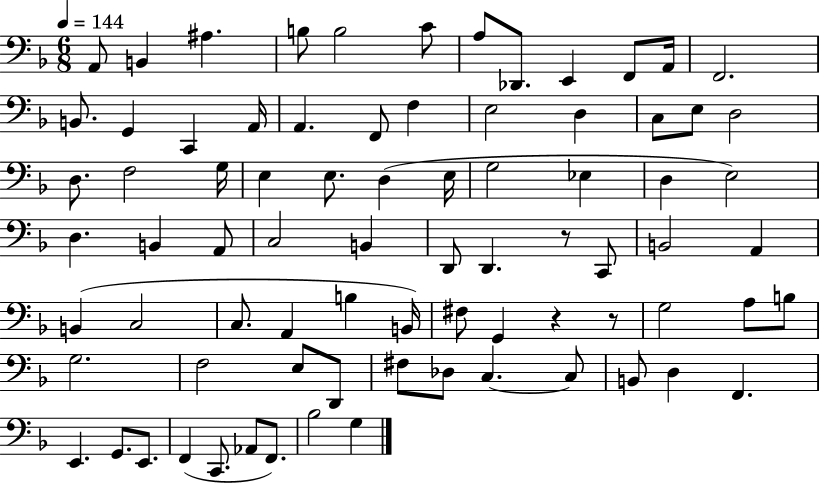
A2/e B2/q A#3/q. B3/e B3/h C4/e A3/e Db2/e. E2/q F2/e A2/s F2/h. B2/e. G2/q C2/q A2/s A2/q. F2/e F3/q E3/h D3/q C3/e E3/e D3/h D3/e. F3/h G3/s E3/q E3/e. D3/q E3/s G3/h Eb3/q D3/q E3/h D3/q. B2/q A2/e C3/h B2/q D2/e D2/q. R/e C2/e B2/h A2/q B2/q C3/h C3/e. A2/q B3/q B2/s F#3/e G2/q R/q R/e G3/h A3/e B3/e G3/h. F3/h E3/e D2/e F#3/e Db3/e C3/q. C3/e B2/e D3/q F2/q. E2/q. G2/e. E2/e. F2/q C2/e. Ab2/e F2/e. Bb3/h G3/q